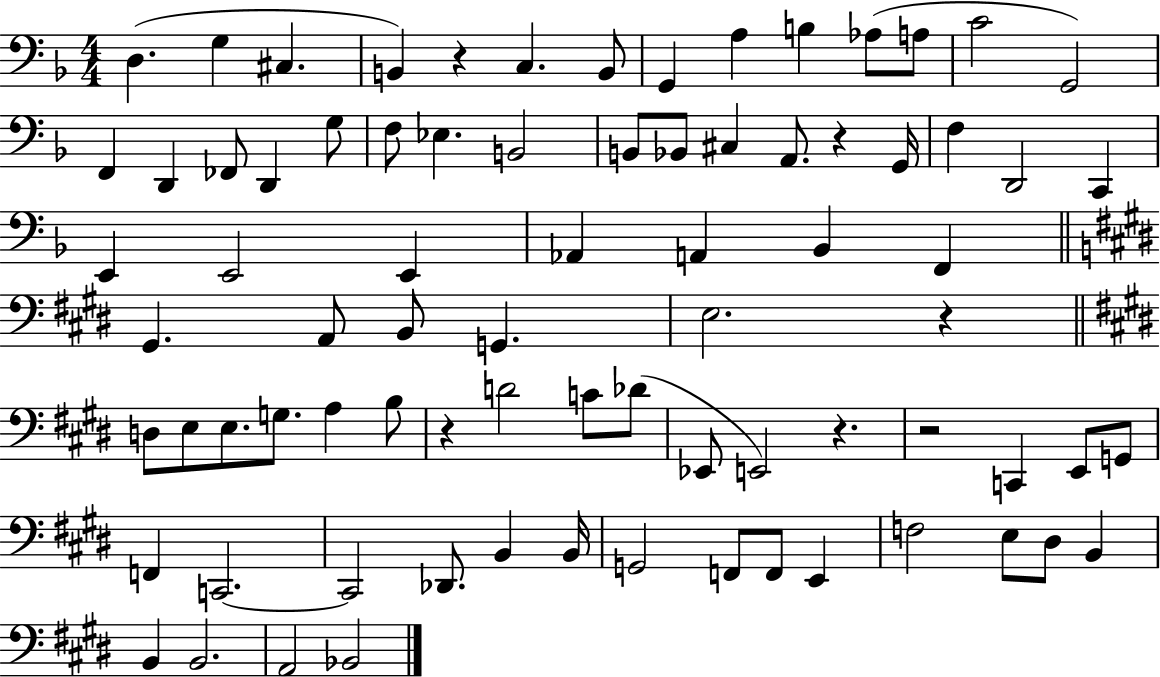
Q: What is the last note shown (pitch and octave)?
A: Bb2